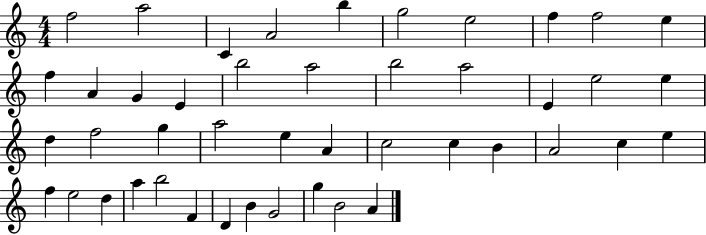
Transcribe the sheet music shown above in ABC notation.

X:1
T:
M:4/4
L:1/8
K:C
f4 a4 | C2 A4 b2 | g4 e4 | f2 f4 e2 |
f2 A2 G2 E2 | b4 a4 | b4 a4 | E2 e4 e2 |
d2 f4 g2 | a4 e2 A2 | c4 c2 B2 | A4 c2 e2 |
f2 e4 d2 | a2 b4 F2 | D2 B2 G4 | g2 B4 A2 |]